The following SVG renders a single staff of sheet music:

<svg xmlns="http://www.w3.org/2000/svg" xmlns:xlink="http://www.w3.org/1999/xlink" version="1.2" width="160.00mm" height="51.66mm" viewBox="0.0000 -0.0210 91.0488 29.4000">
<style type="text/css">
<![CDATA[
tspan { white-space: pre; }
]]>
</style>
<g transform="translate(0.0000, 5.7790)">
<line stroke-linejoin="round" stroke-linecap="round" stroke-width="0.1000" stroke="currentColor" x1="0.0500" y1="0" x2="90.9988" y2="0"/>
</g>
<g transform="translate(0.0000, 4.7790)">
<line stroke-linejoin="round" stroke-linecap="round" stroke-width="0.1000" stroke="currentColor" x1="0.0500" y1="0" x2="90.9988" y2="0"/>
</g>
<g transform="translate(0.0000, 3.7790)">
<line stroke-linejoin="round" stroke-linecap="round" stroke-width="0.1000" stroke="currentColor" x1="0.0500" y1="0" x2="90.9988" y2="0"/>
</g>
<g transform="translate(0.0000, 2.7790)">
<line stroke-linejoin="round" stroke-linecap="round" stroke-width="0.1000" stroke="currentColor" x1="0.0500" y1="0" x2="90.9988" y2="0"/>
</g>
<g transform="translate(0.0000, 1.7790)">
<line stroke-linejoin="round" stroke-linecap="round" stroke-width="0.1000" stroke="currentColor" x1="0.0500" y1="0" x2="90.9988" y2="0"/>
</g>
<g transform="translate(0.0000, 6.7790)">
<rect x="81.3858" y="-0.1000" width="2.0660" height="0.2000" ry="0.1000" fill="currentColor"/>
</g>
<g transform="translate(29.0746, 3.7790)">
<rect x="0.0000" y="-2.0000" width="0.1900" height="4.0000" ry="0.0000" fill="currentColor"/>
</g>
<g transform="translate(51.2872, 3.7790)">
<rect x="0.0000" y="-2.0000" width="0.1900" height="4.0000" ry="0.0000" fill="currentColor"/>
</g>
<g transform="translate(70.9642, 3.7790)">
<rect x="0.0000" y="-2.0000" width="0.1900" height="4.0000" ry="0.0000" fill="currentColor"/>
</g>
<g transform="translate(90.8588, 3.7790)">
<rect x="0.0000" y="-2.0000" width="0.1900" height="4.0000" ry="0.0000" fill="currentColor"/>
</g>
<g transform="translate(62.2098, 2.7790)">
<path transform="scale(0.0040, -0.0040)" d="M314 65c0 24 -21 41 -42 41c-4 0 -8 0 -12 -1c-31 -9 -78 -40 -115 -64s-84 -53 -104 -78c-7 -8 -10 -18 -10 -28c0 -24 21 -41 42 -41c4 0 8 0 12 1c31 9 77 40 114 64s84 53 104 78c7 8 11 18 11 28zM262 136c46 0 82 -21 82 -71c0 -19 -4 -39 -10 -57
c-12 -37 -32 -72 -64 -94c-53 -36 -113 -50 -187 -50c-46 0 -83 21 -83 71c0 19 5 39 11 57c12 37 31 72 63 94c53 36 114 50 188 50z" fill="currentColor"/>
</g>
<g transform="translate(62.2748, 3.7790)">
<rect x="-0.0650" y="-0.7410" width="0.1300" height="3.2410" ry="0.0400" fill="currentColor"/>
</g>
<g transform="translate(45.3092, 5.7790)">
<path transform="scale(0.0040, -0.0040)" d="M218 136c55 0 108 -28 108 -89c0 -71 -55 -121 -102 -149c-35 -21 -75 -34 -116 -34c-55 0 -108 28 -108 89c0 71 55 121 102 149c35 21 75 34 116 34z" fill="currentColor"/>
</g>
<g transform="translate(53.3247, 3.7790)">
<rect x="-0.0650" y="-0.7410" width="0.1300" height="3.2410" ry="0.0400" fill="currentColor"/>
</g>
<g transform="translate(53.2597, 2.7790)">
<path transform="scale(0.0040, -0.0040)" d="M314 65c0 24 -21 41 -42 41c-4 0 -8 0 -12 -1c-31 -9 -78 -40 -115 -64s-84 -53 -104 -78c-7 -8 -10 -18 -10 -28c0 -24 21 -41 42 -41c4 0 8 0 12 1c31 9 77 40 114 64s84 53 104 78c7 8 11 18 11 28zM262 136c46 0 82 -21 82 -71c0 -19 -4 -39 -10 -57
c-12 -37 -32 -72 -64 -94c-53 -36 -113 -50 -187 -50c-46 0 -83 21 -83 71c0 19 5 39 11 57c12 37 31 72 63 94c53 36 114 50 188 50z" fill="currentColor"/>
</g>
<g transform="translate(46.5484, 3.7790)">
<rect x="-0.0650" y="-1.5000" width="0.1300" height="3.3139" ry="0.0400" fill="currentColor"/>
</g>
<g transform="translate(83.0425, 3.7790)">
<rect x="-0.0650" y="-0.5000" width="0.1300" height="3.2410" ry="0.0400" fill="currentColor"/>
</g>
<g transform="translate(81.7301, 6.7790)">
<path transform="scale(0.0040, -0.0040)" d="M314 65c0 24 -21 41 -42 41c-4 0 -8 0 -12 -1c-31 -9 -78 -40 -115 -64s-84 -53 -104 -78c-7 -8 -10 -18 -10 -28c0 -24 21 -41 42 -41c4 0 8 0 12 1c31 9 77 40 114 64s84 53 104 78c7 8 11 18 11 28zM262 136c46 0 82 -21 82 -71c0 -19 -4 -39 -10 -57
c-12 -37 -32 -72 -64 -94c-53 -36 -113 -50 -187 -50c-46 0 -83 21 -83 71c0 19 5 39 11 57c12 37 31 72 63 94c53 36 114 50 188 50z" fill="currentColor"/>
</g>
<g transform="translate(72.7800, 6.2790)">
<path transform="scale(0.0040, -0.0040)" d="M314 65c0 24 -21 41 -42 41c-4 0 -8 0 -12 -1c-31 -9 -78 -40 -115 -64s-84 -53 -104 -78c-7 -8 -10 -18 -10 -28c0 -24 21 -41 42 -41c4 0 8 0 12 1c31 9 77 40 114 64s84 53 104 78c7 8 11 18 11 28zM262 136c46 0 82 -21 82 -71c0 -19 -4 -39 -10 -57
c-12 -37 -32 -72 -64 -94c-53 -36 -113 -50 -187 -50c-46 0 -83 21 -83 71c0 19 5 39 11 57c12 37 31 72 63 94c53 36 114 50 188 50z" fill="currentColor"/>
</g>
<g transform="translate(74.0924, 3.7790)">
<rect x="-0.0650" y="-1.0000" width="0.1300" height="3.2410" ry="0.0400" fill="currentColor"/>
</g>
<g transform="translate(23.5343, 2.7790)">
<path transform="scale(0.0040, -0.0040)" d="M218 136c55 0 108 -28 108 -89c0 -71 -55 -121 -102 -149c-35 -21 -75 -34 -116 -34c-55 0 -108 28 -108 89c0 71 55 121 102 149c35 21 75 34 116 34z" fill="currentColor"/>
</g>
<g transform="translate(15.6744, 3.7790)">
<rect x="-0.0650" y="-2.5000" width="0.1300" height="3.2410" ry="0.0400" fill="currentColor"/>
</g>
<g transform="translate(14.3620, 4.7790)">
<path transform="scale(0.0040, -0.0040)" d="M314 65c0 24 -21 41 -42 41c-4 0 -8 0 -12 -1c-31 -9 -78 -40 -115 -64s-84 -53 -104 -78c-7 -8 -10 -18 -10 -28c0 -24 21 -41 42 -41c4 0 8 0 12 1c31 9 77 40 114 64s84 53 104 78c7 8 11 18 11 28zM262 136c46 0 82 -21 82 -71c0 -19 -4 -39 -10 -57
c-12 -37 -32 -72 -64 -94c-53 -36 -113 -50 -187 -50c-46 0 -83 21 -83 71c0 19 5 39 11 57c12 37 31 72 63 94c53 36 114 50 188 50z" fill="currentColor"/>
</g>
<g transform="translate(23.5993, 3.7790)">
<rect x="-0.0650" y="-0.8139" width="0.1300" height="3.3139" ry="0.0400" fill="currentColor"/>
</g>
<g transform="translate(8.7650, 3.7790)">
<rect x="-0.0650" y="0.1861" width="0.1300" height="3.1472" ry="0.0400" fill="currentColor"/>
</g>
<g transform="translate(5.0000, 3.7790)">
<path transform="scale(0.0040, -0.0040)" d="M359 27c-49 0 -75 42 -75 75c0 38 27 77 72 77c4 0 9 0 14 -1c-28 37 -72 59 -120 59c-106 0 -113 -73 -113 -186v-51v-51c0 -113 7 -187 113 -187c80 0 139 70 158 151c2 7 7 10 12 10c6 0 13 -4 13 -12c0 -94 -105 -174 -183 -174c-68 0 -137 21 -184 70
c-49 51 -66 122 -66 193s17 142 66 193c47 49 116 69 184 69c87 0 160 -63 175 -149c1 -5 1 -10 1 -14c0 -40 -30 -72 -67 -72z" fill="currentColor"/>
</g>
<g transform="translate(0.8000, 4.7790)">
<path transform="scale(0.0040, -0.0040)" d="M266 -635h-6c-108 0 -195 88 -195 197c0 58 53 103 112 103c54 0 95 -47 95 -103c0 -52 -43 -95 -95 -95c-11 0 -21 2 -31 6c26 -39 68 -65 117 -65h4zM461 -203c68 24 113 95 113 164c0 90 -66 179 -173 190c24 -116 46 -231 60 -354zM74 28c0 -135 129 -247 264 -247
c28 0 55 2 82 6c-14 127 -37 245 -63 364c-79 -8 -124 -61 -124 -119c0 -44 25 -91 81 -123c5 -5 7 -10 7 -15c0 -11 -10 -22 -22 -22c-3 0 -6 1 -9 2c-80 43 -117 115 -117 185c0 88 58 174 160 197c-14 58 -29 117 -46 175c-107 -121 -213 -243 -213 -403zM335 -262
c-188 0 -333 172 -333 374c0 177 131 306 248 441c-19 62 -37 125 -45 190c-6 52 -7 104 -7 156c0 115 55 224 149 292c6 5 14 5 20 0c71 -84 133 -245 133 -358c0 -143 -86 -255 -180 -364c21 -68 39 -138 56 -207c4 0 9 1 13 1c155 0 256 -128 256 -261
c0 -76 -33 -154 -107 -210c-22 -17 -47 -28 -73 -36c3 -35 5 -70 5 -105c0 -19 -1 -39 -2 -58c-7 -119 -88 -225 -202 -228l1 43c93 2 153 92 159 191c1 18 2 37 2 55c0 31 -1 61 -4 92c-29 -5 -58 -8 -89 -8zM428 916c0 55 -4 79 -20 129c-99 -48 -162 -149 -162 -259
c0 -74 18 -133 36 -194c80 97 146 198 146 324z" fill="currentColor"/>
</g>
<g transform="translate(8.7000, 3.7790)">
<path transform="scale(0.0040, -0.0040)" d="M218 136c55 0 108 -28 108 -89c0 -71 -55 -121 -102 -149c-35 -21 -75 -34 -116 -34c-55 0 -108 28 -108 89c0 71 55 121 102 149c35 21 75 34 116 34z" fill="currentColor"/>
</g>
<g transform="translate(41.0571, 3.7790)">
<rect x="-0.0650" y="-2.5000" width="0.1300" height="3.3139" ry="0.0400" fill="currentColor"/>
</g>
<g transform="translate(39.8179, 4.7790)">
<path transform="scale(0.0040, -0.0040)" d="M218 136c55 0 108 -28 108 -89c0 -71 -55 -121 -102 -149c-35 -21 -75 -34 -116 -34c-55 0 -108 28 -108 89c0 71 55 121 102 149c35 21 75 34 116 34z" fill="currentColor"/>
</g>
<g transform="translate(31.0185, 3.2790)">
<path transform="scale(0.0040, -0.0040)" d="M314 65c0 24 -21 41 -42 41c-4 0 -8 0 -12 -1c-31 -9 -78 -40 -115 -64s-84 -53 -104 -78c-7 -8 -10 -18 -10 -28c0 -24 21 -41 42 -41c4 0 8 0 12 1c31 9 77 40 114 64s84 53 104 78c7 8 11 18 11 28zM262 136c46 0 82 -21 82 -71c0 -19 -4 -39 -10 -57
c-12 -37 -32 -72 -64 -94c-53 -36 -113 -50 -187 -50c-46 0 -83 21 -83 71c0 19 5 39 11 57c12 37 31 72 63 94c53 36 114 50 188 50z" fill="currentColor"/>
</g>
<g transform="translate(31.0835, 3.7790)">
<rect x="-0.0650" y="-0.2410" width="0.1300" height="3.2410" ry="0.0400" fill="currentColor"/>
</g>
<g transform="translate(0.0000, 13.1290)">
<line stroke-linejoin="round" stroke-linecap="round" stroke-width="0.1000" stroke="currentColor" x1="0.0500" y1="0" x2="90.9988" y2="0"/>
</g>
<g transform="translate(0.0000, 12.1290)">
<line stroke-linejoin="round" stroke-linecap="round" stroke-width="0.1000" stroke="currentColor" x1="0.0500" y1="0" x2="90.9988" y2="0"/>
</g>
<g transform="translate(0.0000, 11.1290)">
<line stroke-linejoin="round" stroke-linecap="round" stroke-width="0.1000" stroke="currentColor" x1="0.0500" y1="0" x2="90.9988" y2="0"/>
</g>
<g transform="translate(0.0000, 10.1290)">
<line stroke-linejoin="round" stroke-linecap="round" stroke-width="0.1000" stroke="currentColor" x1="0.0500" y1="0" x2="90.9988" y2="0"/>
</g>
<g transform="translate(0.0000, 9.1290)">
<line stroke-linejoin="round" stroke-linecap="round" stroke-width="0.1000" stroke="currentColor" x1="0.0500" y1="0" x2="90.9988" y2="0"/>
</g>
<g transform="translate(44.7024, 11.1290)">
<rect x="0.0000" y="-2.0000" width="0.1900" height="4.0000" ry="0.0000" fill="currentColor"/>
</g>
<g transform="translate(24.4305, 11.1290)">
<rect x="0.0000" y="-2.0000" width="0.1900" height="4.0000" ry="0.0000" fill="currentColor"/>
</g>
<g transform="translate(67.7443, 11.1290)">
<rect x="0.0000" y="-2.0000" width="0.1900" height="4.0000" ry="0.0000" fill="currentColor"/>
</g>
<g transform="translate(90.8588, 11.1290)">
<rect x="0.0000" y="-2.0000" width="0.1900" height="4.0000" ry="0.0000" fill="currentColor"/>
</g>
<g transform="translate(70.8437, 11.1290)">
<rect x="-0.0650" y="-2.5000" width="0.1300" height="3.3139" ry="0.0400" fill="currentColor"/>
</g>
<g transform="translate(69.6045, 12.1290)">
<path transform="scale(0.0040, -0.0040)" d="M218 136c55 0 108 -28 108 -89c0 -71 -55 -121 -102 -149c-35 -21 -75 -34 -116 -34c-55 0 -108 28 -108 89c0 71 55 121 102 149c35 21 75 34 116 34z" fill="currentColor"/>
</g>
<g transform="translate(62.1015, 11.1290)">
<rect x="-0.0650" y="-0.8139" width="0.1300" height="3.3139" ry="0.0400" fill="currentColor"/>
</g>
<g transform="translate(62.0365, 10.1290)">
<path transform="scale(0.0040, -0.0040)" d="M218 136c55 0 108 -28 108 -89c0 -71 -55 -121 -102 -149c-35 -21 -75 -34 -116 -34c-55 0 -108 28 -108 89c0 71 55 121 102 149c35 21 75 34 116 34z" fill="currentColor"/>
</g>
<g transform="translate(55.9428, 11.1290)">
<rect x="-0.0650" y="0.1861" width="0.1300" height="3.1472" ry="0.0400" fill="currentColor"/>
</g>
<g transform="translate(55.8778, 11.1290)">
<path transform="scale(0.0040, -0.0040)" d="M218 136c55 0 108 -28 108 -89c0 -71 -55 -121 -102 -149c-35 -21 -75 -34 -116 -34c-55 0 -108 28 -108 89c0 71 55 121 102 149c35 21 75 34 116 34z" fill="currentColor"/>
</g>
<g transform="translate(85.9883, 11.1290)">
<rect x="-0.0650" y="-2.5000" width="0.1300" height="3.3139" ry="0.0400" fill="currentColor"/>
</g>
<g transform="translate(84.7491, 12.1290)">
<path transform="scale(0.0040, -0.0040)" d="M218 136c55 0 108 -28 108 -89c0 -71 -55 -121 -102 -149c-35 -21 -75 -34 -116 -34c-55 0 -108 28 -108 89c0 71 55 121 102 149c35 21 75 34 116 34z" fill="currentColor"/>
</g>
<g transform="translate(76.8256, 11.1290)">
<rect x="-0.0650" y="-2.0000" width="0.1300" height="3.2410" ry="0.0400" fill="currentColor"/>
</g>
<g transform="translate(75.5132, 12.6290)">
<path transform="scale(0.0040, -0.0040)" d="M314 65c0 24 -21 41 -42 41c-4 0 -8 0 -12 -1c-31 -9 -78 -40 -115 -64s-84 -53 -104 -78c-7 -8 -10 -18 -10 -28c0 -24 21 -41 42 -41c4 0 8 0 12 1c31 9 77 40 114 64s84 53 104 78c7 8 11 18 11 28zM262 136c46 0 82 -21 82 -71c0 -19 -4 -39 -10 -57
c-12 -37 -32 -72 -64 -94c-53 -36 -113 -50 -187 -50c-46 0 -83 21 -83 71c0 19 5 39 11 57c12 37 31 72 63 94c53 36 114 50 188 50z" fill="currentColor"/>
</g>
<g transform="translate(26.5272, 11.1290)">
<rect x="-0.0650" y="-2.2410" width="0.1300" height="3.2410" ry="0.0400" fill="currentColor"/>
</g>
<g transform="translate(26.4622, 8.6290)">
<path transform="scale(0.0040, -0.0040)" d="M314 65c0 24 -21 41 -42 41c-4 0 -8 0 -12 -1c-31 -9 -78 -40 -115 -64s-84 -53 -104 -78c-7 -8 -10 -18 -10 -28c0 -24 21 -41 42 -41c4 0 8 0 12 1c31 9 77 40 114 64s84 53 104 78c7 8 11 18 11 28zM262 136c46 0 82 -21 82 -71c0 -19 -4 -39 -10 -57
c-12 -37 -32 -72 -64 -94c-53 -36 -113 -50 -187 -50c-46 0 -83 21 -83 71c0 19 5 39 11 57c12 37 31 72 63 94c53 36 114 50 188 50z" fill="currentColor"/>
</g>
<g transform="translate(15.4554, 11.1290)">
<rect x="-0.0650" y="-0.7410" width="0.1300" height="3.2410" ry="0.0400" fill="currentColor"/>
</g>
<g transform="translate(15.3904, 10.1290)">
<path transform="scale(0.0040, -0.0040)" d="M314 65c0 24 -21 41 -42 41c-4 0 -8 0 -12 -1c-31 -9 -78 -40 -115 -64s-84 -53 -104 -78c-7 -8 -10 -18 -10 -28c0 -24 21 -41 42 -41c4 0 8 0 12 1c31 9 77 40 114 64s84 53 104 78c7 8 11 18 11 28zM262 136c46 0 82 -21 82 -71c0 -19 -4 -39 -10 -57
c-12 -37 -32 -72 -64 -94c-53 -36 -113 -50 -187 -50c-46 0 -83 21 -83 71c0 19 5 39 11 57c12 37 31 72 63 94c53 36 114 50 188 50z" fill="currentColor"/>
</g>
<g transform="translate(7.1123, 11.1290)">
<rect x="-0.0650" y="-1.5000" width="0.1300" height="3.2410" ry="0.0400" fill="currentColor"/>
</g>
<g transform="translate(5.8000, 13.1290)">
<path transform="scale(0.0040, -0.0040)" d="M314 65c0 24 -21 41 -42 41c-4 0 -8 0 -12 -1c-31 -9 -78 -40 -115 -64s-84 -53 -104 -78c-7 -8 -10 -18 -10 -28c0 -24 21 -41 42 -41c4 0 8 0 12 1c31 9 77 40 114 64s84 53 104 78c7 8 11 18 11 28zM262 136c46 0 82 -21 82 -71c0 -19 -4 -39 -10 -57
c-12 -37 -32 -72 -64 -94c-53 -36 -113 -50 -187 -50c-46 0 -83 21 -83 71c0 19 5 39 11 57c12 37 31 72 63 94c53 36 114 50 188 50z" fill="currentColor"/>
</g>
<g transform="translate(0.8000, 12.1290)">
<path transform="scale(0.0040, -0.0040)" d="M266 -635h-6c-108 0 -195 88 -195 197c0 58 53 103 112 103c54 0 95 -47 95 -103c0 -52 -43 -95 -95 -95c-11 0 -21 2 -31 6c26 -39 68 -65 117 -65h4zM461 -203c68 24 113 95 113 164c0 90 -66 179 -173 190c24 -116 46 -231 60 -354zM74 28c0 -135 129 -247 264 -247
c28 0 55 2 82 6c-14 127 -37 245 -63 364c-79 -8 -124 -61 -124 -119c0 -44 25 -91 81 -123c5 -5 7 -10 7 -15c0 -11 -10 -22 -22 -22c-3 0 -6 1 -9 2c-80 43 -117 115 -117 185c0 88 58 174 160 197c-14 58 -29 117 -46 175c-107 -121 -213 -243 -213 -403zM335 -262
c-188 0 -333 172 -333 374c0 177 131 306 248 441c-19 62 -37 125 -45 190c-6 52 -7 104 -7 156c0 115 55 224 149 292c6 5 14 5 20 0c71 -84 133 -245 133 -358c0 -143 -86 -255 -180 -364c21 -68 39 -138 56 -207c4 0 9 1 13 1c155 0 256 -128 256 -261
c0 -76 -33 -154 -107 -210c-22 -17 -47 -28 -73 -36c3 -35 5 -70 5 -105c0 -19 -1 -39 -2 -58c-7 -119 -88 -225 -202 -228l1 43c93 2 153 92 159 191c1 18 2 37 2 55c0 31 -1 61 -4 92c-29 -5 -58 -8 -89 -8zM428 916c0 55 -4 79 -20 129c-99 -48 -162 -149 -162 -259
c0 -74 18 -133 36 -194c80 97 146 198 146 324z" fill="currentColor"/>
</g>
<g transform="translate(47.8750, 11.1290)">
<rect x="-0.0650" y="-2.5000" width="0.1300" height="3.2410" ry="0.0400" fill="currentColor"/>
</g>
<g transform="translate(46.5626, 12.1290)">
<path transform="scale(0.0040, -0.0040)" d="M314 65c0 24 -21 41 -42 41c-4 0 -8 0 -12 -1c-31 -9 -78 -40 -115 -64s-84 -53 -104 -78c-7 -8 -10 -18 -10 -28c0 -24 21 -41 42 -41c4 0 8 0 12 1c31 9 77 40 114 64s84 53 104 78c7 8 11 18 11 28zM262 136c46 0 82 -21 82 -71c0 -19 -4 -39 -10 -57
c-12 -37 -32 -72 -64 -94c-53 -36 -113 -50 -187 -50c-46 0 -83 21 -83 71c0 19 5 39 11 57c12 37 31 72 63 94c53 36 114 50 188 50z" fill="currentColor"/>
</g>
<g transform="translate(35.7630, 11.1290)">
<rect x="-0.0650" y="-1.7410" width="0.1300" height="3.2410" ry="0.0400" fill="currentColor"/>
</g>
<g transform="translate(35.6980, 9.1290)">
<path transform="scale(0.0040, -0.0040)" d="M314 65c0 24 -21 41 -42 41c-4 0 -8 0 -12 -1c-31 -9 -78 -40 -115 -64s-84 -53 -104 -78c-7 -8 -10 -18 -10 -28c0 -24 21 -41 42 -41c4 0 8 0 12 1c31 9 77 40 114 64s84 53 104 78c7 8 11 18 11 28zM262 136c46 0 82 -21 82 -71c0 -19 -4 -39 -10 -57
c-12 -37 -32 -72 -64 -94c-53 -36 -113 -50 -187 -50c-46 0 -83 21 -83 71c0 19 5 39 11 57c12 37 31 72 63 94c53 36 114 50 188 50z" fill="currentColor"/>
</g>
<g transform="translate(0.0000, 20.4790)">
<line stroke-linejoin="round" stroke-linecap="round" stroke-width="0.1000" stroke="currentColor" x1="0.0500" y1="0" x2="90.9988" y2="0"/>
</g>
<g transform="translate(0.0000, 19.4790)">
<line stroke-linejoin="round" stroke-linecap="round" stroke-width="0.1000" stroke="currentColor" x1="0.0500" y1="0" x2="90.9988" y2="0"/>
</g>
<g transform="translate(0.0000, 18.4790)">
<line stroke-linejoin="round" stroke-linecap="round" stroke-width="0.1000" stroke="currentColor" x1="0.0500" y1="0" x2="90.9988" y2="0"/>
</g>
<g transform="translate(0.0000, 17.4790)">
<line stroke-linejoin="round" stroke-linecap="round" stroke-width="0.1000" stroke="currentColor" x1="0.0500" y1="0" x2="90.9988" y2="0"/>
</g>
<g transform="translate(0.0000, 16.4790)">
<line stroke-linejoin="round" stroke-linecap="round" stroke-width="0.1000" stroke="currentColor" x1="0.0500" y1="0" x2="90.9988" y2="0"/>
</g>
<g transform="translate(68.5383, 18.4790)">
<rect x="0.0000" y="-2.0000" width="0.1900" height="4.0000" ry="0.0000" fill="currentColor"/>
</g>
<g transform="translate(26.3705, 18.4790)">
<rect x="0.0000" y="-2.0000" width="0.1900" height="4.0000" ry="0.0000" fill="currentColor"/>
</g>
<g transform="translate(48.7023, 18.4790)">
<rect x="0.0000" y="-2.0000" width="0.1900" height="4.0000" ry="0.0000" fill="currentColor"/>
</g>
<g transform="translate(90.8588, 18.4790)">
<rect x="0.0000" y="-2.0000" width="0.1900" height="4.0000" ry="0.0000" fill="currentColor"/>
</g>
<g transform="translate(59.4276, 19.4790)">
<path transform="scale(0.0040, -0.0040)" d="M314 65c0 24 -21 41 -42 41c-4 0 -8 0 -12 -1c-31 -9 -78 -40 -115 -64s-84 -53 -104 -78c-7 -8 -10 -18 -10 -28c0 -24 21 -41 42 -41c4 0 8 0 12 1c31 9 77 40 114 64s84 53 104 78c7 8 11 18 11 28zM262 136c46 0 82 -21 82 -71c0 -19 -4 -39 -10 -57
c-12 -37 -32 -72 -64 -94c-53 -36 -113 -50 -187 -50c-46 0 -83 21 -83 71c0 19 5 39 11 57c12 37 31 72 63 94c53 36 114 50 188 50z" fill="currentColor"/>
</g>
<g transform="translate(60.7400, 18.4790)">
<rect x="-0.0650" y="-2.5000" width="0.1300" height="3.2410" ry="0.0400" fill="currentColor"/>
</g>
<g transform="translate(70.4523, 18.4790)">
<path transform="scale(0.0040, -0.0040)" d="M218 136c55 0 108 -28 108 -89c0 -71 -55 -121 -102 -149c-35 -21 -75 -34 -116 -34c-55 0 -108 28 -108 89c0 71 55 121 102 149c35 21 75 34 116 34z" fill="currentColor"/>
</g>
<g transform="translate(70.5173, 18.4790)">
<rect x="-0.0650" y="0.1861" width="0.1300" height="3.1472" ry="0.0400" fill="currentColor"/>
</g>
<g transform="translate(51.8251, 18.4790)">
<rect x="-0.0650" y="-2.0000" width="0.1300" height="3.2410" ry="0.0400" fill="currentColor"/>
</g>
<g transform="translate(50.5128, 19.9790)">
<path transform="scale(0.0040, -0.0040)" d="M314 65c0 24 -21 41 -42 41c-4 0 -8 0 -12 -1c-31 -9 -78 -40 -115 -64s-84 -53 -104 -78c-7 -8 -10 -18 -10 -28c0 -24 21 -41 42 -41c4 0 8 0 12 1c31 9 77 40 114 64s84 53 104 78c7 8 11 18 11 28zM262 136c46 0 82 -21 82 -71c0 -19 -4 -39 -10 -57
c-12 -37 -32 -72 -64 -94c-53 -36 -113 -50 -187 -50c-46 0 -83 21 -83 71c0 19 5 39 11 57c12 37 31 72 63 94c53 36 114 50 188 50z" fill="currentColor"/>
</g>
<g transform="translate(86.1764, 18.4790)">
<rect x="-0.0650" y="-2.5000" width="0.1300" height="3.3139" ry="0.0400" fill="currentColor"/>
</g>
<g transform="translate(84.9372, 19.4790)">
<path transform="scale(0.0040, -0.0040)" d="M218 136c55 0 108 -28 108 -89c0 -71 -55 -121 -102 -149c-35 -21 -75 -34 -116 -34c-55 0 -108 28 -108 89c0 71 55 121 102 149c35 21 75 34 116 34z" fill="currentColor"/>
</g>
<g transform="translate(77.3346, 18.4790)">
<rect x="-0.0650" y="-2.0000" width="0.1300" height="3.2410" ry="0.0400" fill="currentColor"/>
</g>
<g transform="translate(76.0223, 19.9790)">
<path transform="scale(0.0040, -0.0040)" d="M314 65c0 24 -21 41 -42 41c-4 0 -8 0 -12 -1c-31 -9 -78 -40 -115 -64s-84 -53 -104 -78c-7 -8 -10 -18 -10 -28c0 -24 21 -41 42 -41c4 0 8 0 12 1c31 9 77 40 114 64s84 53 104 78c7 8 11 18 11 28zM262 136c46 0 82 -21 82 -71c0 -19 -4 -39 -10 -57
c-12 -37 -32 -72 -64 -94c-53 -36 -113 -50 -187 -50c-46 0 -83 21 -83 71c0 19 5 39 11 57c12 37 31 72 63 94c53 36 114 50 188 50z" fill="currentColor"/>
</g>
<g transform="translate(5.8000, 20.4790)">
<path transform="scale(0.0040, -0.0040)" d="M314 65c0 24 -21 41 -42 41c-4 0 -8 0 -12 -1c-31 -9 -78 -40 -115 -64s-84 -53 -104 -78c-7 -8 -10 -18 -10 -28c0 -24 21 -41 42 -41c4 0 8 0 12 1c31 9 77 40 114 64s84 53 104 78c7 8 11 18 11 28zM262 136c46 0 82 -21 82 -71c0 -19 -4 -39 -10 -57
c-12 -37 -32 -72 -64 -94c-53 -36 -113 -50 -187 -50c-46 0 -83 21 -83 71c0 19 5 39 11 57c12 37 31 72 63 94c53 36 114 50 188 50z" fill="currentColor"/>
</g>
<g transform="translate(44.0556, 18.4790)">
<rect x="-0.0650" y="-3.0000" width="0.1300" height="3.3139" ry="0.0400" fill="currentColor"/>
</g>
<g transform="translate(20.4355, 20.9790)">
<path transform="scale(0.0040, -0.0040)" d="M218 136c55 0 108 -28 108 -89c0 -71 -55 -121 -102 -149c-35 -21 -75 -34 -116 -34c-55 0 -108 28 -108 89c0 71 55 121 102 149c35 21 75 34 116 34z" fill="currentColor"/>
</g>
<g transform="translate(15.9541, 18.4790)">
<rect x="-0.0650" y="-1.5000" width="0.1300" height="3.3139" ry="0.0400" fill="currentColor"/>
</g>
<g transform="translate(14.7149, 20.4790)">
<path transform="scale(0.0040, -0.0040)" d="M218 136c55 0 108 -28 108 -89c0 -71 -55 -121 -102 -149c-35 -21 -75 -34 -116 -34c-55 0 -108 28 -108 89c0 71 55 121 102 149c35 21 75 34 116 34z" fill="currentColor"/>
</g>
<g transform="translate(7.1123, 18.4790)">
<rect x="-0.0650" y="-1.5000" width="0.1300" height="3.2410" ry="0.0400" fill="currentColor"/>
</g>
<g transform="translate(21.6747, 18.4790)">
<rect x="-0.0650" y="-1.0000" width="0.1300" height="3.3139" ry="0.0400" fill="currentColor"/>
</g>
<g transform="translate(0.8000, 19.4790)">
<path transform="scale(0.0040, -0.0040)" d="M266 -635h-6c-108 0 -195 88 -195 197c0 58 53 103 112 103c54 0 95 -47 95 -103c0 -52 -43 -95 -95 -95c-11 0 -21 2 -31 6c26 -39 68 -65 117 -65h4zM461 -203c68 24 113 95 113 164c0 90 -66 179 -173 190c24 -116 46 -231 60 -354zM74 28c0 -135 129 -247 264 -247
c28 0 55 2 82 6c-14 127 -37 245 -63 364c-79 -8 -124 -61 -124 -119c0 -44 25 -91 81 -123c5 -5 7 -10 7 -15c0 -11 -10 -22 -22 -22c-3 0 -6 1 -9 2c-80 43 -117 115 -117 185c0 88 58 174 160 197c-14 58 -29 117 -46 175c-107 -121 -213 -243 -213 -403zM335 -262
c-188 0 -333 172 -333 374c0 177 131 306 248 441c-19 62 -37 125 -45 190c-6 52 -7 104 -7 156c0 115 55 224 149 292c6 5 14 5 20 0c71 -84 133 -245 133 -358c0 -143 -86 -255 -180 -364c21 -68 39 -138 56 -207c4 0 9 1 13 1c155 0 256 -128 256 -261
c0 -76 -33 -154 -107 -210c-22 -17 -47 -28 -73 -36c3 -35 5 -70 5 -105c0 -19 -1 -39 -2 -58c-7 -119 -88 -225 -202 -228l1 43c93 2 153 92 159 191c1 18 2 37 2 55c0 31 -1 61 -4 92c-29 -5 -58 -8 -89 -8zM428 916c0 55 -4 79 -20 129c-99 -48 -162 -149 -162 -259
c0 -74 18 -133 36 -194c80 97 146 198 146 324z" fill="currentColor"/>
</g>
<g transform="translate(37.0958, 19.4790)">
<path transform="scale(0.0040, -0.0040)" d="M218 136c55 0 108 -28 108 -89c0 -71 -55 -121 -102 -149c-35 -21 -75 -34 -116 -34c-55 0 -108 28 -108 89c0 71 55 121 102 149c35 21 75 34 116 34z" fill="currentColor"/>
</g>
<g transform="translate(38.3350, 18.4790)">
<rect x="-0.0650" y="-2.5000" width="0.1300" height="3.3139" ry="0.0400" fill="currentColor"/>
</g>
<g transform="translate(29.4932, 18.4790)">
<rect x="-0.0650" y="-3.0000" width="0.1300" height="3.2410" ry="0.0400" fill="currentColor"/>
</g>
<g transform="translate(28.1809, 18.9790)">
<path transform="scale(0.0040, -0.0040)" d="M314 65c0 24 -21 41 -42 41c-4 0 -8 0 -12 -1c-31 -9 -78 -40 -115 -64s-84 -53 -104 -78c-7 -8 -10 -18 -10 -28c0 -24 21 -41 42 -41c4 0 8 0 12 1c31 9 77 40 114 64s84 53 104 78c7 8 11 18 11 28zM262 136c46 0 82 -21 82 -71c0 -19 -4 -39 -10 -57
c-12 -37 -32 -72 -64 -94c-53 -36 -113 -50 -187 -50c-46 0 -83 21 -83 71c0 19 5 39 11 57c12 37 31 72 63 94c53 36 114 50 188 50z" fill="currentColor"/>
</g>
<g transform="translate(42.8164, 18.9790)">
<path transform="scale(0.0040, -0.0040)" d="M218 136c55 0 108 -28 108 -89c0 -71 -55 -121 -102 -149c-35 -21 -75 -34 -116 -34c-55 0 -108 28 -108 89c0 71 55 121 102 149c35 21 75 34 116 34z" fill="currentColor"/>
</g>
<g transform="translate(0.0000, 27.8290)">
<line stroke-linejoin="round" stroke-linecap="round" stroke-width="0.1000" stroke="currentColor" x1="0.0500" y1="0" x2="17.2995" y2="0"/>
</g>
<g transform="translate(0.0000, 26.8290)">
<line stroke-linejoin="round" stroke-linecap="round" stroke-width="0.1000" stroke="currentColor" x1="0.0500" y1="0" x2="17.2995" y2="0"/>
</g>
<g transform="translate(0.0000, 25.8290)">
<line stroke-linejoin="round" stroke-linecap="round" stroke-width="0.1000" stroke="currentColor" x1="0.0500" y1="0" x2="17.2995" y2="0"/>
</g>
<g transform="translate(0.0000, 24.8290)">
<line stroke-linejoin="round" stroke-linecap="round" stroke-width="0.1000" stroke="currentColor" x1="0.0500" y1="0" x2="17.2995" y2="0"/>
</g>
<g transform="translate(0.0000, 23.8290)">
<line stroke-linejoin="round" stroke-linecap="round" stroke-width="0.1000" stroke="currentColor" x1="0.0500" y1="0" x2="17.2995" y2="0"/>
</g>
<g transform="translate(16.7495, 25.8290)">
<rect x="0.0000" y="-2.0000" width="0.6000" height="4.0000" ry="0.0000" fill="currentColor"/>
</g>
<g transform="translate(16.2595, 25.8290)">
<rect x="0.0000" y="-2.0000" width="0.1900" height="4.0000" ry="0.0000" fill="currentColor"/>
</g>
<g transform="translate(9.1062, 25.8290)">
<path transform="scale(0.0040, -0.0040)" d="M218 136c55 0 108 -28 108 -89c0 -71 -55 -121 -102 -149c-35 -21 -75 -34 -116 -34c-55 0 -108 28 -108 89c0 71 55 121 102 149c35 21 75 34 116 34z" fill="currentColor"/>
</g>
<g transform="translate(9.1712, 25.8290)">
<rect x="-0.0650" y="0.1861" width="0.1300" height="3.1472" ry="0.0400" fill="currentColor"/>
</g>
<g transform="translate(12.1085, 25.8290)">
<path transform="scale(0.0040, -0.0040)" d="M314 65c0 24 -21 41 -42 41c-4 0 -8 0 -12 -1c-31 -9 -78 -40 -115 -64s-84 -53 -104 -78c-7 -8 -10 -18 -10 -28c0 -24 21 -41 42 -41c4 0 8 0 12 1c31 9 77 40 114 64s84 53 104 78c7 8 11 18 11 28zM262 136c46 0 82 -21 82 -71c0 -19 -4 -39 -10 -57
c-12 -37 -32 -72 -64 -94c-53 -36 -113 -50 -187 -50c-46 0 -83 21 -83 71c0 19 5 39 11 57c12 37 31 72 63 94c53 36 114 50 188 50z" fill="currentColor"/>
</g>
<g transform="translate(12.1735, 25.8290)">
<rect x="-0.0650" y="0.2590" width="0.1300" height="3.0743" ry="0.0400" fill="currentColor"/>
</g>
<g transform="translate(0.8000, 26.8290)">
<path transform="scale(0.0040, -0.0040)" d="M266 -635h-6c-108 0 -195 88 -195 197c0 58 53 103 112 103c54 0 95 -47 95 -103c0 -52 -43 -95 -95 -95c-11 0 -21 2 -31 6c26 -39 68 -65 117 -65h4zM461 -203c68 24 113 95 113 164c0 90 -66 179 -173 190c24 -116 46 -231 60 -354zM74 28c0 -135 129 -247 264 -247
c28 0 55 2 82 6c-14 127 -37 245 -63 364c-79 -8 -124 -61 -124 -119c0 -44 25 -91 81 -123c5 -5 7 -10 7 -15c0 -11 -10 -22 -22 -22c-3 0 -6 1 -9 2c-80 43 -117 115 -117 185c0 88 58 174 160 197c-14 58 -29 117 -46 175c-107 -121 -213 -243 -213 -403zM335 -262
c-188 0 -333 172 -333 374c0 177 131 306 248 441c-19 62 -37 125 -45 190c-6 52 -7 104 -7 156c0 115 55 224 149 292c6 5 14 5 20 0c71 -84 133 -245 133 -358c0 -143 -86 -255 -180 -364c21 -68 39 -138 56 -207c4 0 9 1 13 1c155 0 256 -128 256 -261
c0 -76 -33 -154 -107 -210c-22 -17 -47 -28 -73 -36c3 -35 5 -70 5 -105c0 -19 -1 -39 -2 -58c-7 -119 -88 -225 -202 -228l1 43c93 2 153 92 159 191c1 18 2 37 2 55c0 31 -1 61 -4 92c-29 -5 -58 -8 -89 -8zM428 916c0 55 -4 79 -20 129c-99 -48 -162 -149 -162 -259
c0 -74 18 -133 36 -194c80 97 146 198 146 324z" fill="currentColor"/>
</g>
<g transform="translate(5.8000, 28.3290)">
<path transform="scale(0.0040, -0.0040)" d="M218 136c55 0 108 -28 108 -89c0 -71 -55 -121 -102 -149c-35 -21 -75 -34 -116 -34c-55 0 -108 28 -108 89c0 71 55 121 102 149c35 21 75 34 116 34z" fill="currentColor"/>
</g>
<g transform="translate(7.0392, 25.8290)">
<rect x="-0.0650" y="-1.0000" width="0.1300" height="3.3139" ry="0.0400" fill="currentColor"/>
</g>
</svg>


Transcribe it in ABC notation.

X:1
T:
M:C
L:1/8
K:C
B2 G4 d2 | c4 G2 E2 | d4 d4 | D4 C4 |
E4 d4 | g4 f4 | G4 B2 d2 | G2 F4 G2 |
E4 E2 D2 | A4 G2 A2 | F4 G4 | B2 F4 G2 |
D2 B2 B4 |]